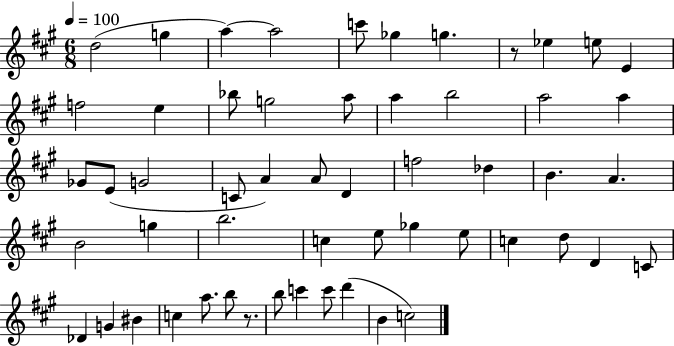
X:1
T:
M:6/8
L:1/8
Q:1/4=100
K:A
(d4 =g2 | a2-) a4 | =c' _g2 =g3 | z _e2 =e =E2 |
=f4 e2 | _b =g4 a | a2 b4 | a4 a2 |
_G (E =G4 | =C A2) A D2 | =f4 _d2 | B3 A3 |
B4 =g2 | b6 | =c2 e _g2 e | =c2 d D2 =C |
_D2 =G2 ^B2 | =c2 a3/2 b z3/2 | b =c'2 =c' (d'2 | B2 =c4) |]